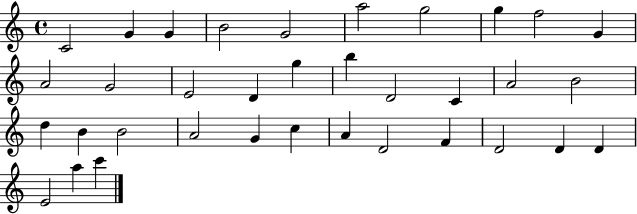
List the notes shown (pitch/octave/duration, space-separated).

C4/h G4/q G4/q B4/h G4/h A5/h G5/h G5/q F5/h G4/q A4/h G4/h E4/h D4/q G5/q B5/q D4/h C4/q A4/h B4/h D5/q B4/q B4/h A4/h G4/q C5/q A4/q D4/h F4/q D4/h D4/q D4/q E4/h A5/q C6/q